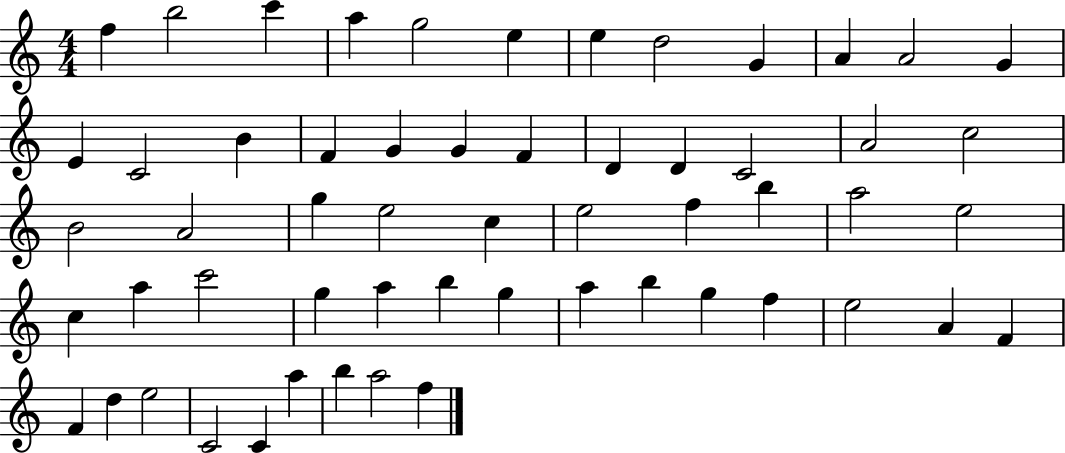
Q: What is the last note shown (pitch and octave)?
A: F5